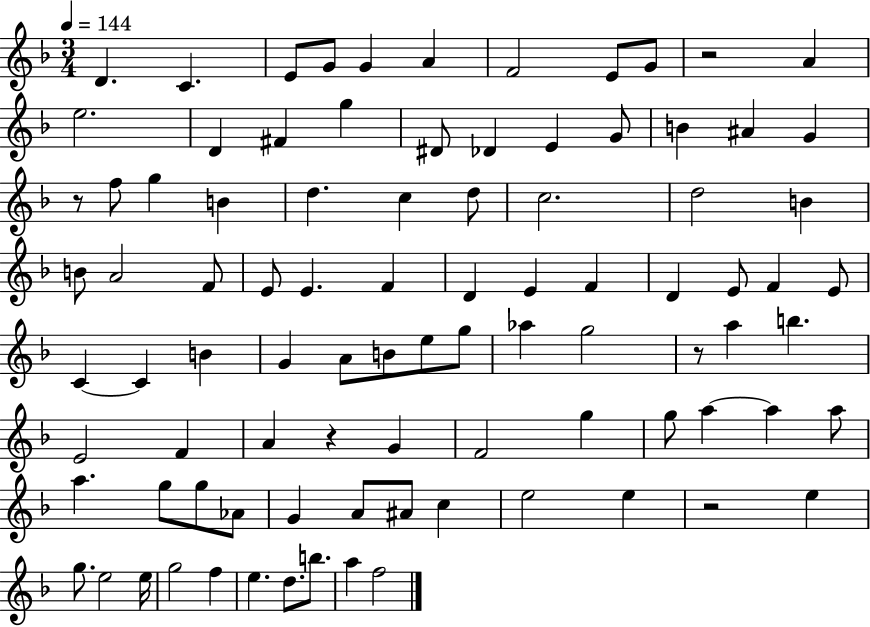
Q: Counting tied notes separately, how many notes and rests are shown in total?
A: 91